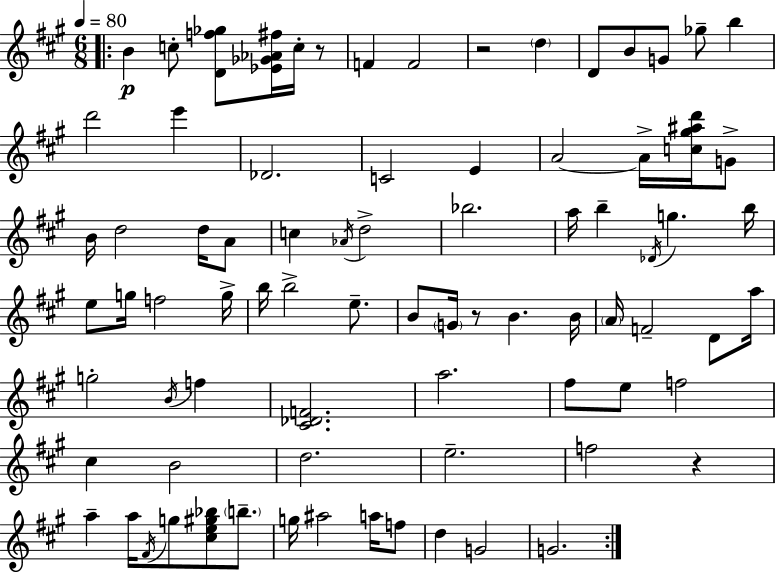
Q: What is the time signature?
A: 6/8